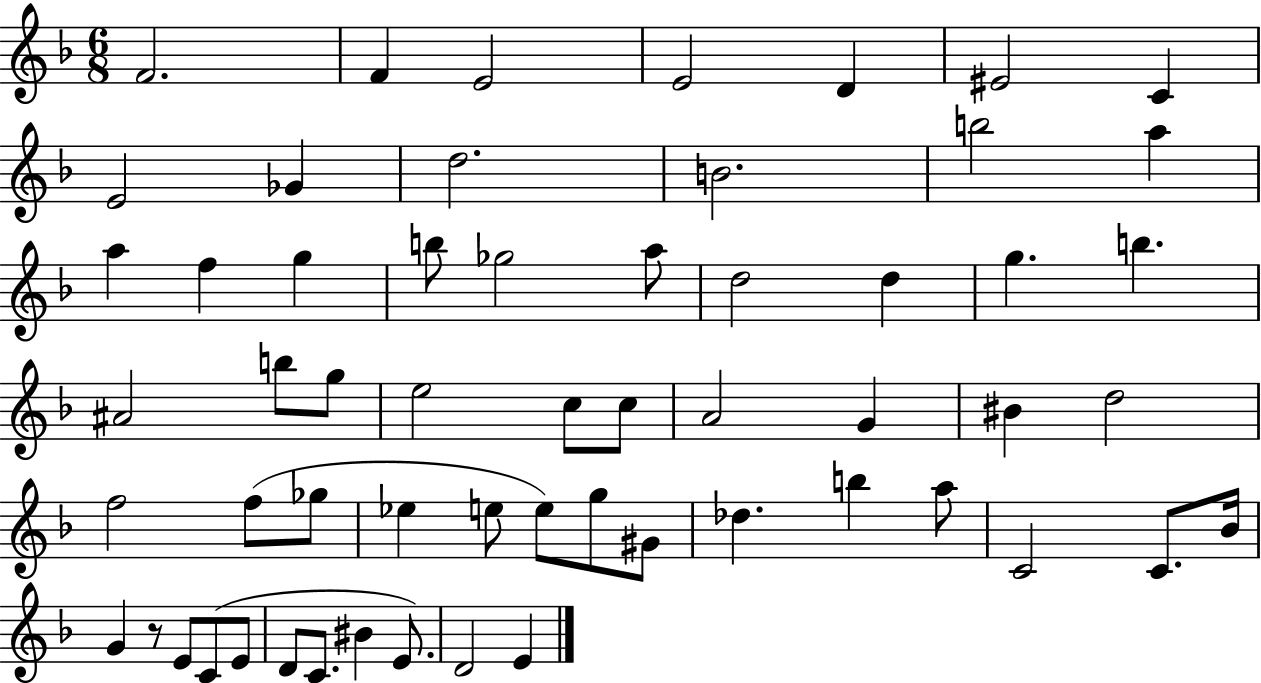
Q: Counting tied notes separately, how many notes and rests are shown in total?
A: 58